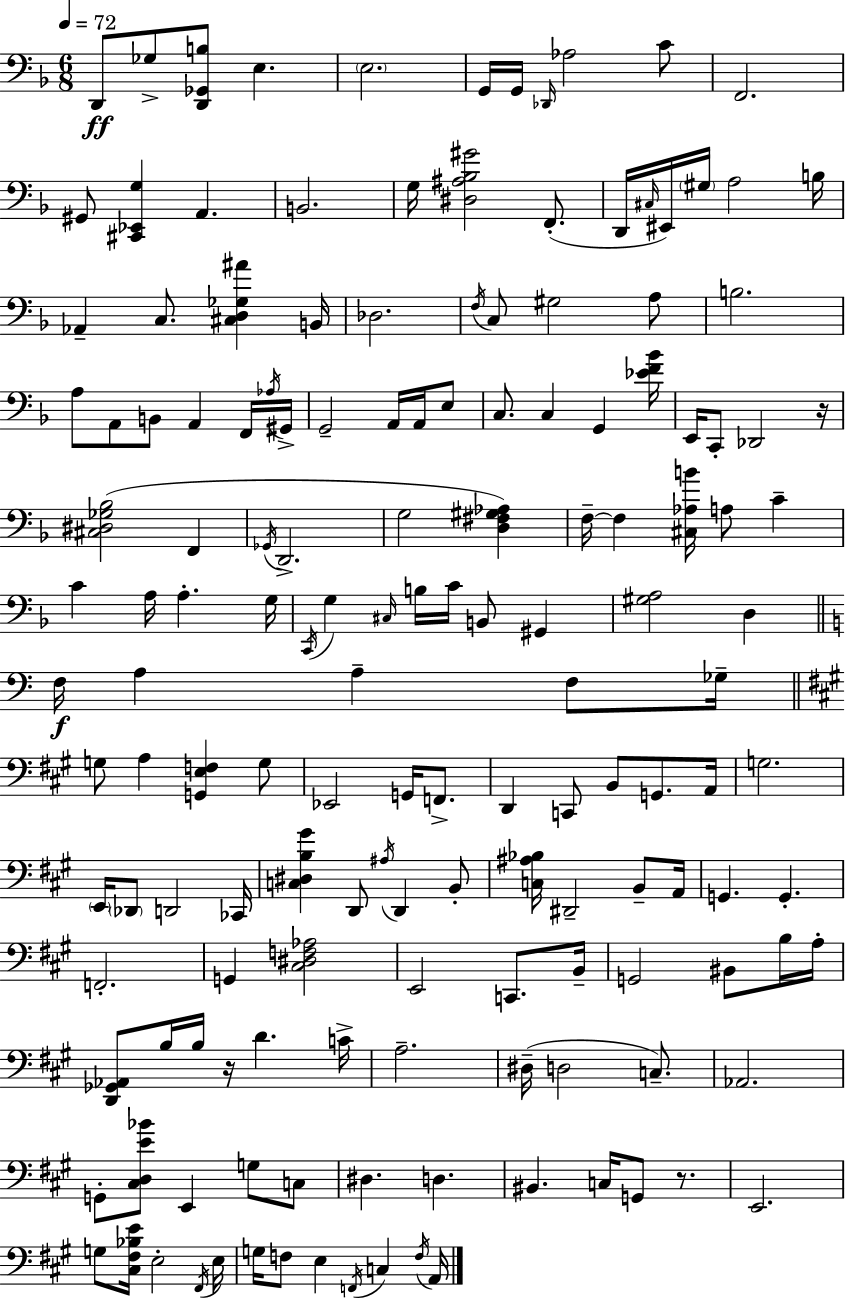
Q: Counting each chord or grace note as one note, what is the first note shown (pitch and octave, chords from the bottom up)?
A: D2